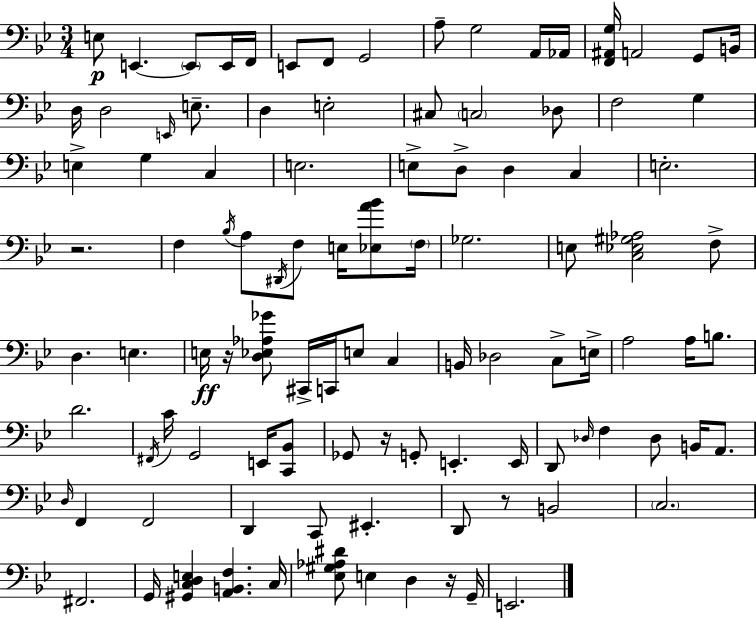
X:1
T:
M:3/4
L:1/8
K:Bb clef=bass
!p!=E, =E,,3- =E,, =E,,/2 F,,/2 | =E,, F,, G,,4 | !tenuto!A, G,4 A,,/2 _A,,/2 | [F,,^A,,G,]/2 =A,,4 G,, =B,,/2 |
D,/2 D,4 {=E,,/2} !tenuto!=E,3/2 | D,2 .=E,4 | ^C, =C,4 _D, | F,4 G,2 |
!accent!=E,2 G,2 C,2 | =E,6 | !accent!=E, !accent!D, D,2 C,2 | .=E,6 |
z6 | F,2 {/B,/2} A, {/^D,,/2} F, =E,/2 [_E,AB] F,/2 | _G,6 | =E, [C,_E,^G,_A,]4 !accent!F, |
D,3 =E,3 | !ff!=E,/2 z/2 [D,_E,_A,_G] !accent!^C,,/2 =C,,/2 =E, =C,2 | =B,,/2 _D,4 !accent!C, !accent!=E,/2 | A,4 A,/2 =B,3/2 |
D6 | {/^F,,/2} C/2 G,,4 =E,,/2 [C,,B,,] | _G,, z/2 .=G,, .=E,,3 =E,,/2 | D,, {_D,/2} F,2 _D, =B,,/2 A,,3/2 |
{D,/2} F,,2 F,,4 | D,,2 C,, .^E,,3 | D,, z =B,,4 | C,6 |
^F,,6 | G,,/2 [^G,,C,D,=E,]2 [A,,=B,,F,]3 C,/2 | [E,^G,_A,^D] =E,2 =D,2 z/2 !tenuto!=G,,/2 | =E,,6 |]